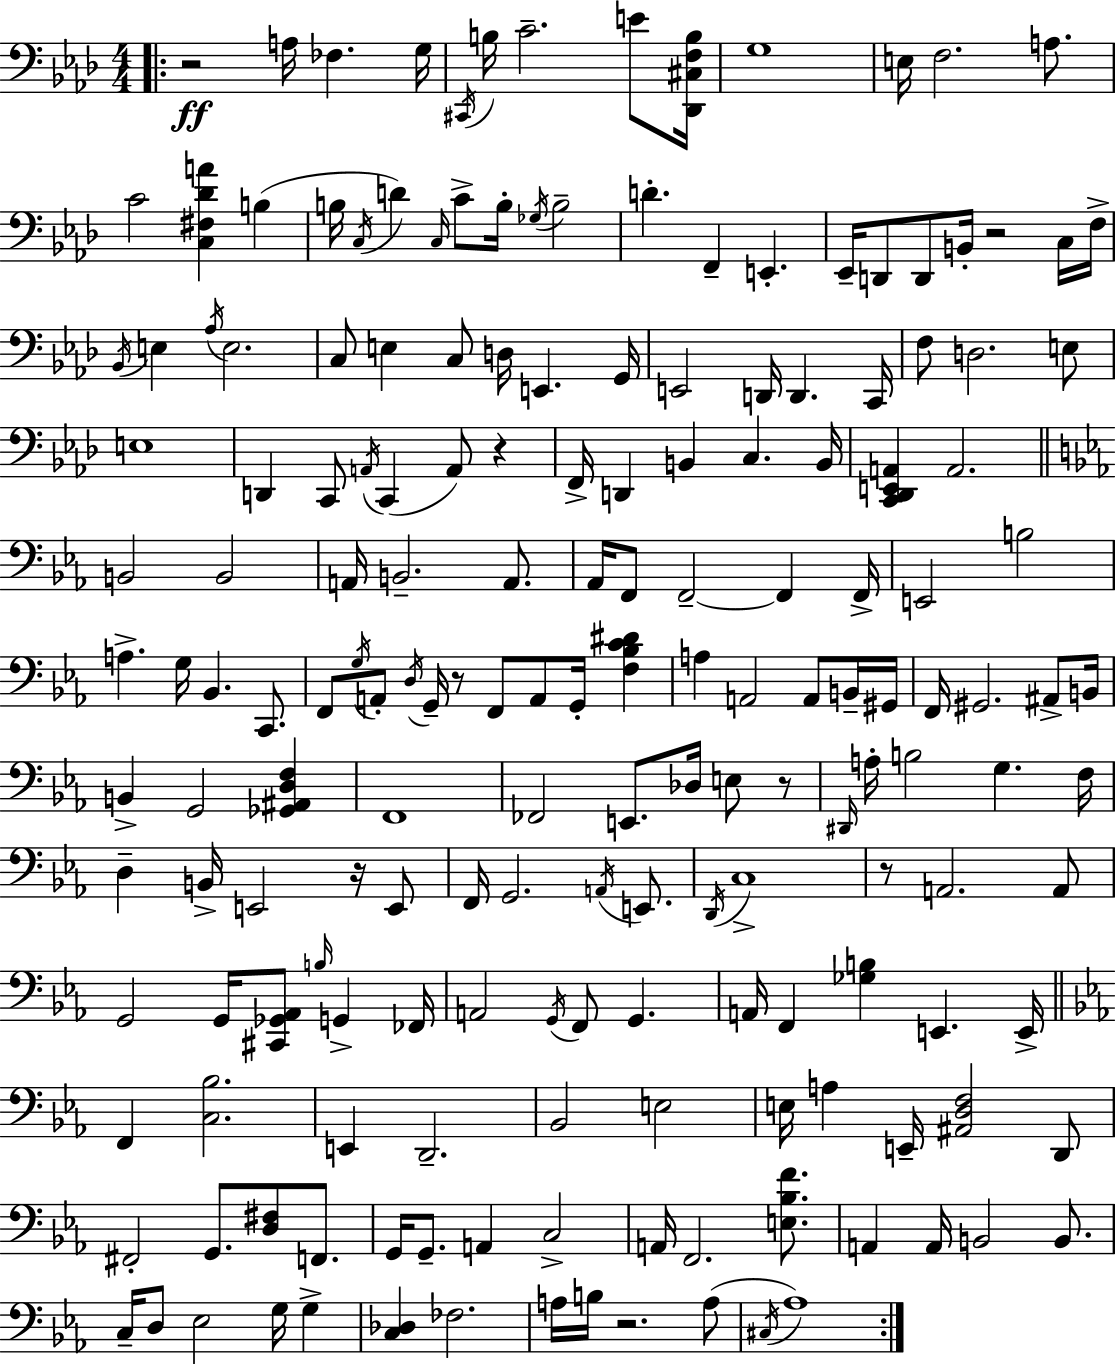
R/h A3/s Fb3/q. G3/s {C#2/s} B3/s C4/h. E4/e [Db2,C#3,F3,B3]/s G3/w E3/s F3/h. A3/e. C4/h [C3,F#3,Db4,A4]/q B3/q B3/s {C3/s} D4/q {C3/s} C4/e B3/s {Gb3/s} B3/h D4/q. F2/q E2/q. Eb2/s D2/e D2/e B2/s R/h C3/s F3/s {Bb2/s} E3/q {Ab3/s} E3/h. C3/e E3/q C3/e D3/s E2/q. G2/s E2/h D2/s D2/q. C2/s F3/e D3/h. E3/e E3/w D2/q C2/e {A2/s} C2/q A2/e R/q F2/s D2/q B2/q C3/q. B2/s [C2,Db2,E2,A2]/q A2/h. B2/h B2/h A2/s B2/h. A2/e. Ab2/s F2/e F2/h F2/q F2/s E2/h B3/h A3/q. G3/s Bb2/q. C2/e. F2/e {G3/s} A2/e {D3/s} G2/s R/e F2/e A2/e G2/s [F3,Bb3,C4,D#4]/q A3/q A2/h A2/e B2/s G#2/s F2/s G#2/h. A#2/e B2/s B2/q G2/h [Gb2,A#2,D3,F3]/q F2/w Fb2/h E2/e. Db3/s E3/e R/e {D#2/s} A3/s B3/h G3/q. F3/s D3/q B2/s E2/h R/s E2/e F2/s G2/h. {A2/s} E2/e. {D2/s} C3/w R/e A2/h. A2/e G2/h G2/s [C#2,Gb2,Ab2]/e {B3/s} G2/q Fb2/s A2/h {G2/s} F2/e G2/q. A2/s F2/q [Gb3,B3]/q E2/q. E2/s F2/q [C3,Bb3]/h. E2/q D2/h. Bb2/h E3/h E3/s A3/q E2/s [A#2,D3,F3]/h D2/e F#2/h G2/e. [D3,F#3]/e F2/e. G2/s G2/e. A2/q C3/h A2/s F2/h. [E3,Bb3,F4]/e. A2/q A2/s B2/h B2/e. C3/s D3/e Eb3/h G3/s G3/q [C3,Db3]/q Fb3/h. A3/s B3/s R/h. A3/e {C#3/s} Ab3/w